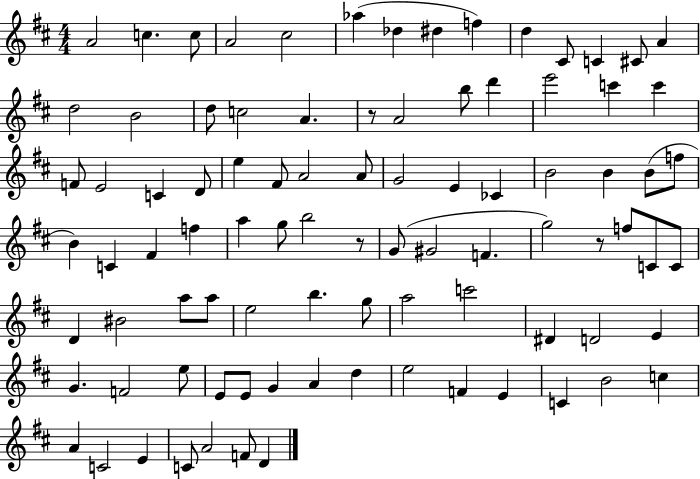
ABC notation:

X:1
T:
M:4/4
L:1/8
K:D
A4 =c3 =c | A4 c4 | (_a2 _d2 ^d2 =f2) | d2 C =C2 ^C A2 |
d4 B4 | d =c4 A3 | z A4 b d'2 | e'4 =c'2 =c'2 |
=F E4 =C2 D | e2 F A4 A | G4 E2 _C2 | B4 B2 (B =f |
B2) =C2 F2 =f2 | a2 g b4 z | (G ^G4 =F3 | g4) z =f =C =C |
D2 ^B4 a a | e4 b3 g | a4 =c'4 | ^D2 =D4 E2 |
G3 =F4 e | E E G2 A2 d2 | e4 =F2 E2 | =C2 B4 =c2 |
A2 =C4 E2 | =C A4 =F D2 |]